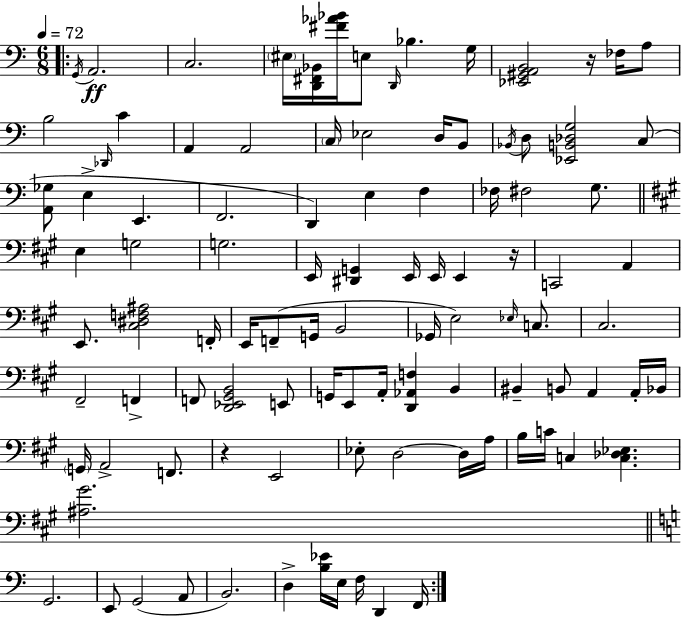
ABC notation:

X:1
T:
M:6/8
L:1/8
Q:1/4=72
K:Am clef=bass
|: {/G,,/2} !ff!A,,6 | C,6 | ^E,/2 [D,,^F,,_B,,]/2 [^F_A_B]/2 =E, {D,,/2} _B,3 G,/2 | [_E,,^G,,A,,B,,]4 z/2 _F,/2 A, |
B,4 {_D,,/2} C2 | A,,2 A,,4 | C,/2 _E,4 D,/2 B,, | {/_B,,/2} D, [_E,,=B,,_D,G,]4 (C, |
[A,,_G,] !accent!E,2 E,,3 | F,,6 | D,,2) E,2 F,2 | _F,/2 ^F,4 G,3/2 ||
K:A clef=bass
E,2 =G,4 | =G,6 | E,,/2 [^D,,=G,,]2 E,,/2 E,,/2 E,,2 z/2 | =C,,4 A,,2 |
E,,3/2 [C,^D,=F,^A,]4 .=F,,/2 | E,,/2 (!tenuto!=F,, =G,,/2 B,,4 | _G,,/2 E,4) {_E,/2} =C,3/2 | C,6 |
!tenuto!F,,4 !accent!=F,,2 | =F,, [D,,_E,,G,,B,,]4 =E,, | =G,,/2 E,, .A,,/2 [D,,_A,,=F,]2 B,,2 | !tenuto!^B,,2 =B,, A,,2 .A,,/2 _B,,/2 |
=G,,/2 !accent!A,,4 =F,,3/2 | z2 E,,4 | ._E, D,4- D,/2 A,/2 | B,/2 =C/2 =C,2 [=C,_D,_E,]3 |
[^A,G]6 ||
K:Am clef=bass
G,,6 | E,, (G,,4 A,, | B,,6) | !accent!D,2 [B,_E]/2 =E,/2 F,/2 D,,2 F,,/2 :|